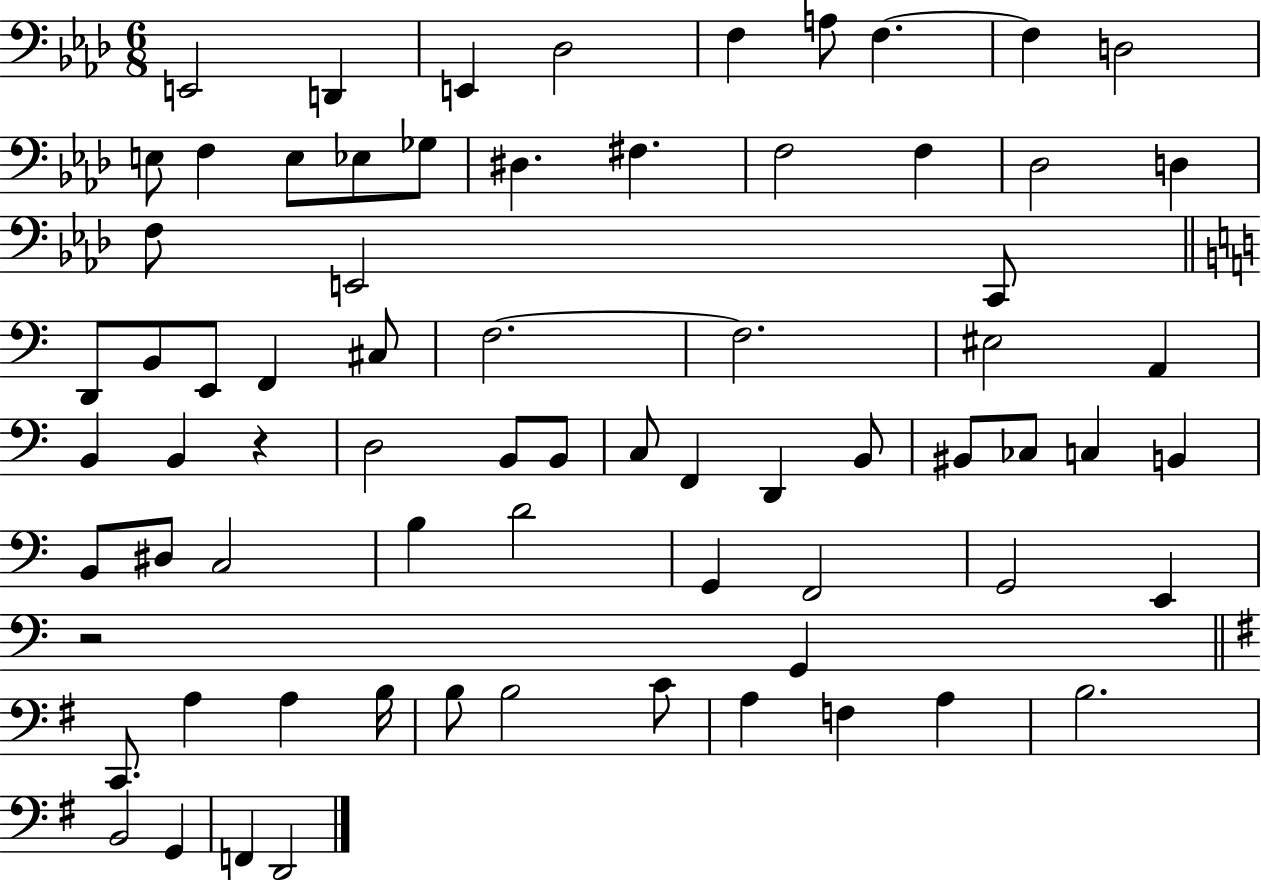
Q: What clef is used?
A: bass